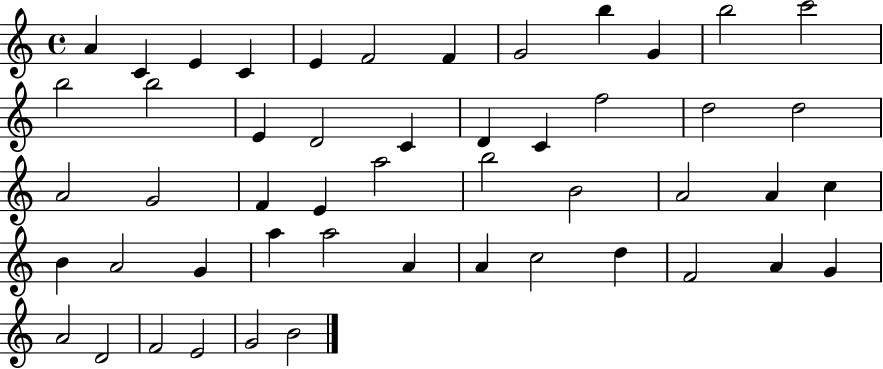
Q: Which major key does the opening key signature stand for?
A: C major